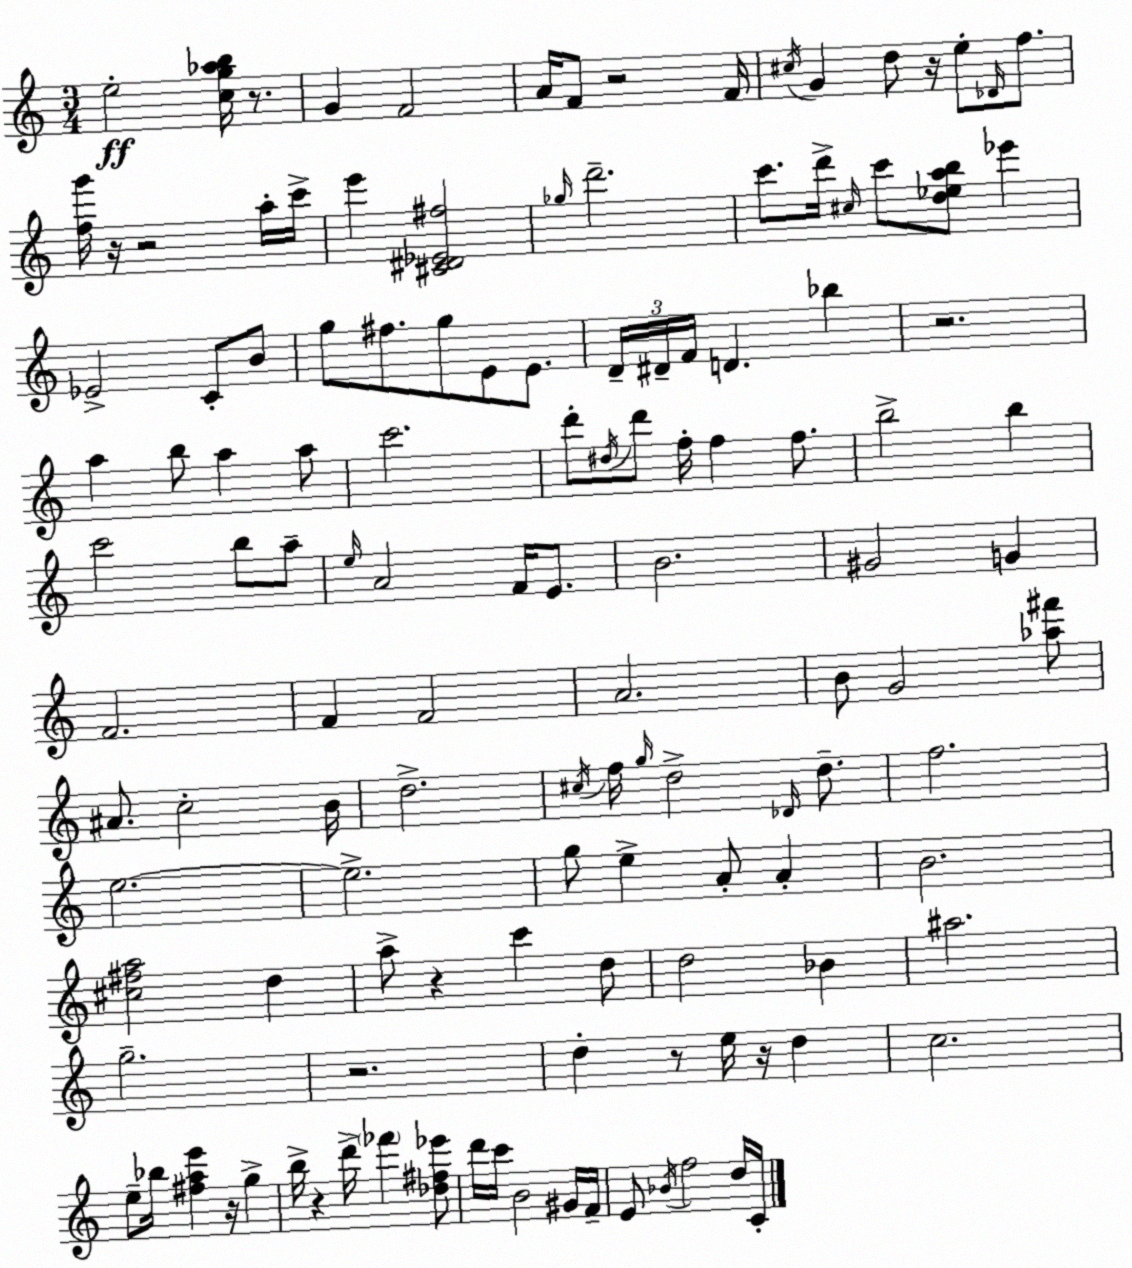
X:1
T:
M:3/4
L:1/8
K:C
!ff!.e4 [cg_ab]/2 z3/2 | G2 F4 | A/2 F z4 F/2 | {/^c/2} G2 d z/2 .e {_D/2} f3/2 |
[fg']/2 z/2 z4 .a/2 !accent!c'/2 | e'2 [^C^D_E^f]4 | {_g/2} !tenuto!d'6 | c'3/2 !accent!d'/2 {^c/2} =c' [d_eab] _e'2 |
!accent!_E4 .C B | g ^f3/2 g E E3/2 | (3!tenuto!D/2 !tenuto!^D/2 F/2 =D3 _b2 | z6 |
a2 b a2 a | c'6 | .d' {/^d/2} =d' .f/2 f2 f3/2 | !accent!b4 b2 |
c'4 b !tenuto!a | {e/2} A4 F/2 E3/2 | B6 | ^G4 =G2 |
F6 | F2 F4 | A6 | B G4 [_a^f'] |
^A3/2 .c4 B/2 | !accent!d6 | {/^c/2} f/2 {g/2} !accent!d4 {_D/2} !tenuto!=d3/2 | f6 |
e6- | !accent!e6 | g !accent!e2 .A .A2 | B6 |
[^c^fa]4 d2 | !accent!a z2 c'2 d | d4 _B2 | ^a6 |
!tenuto!g6 | z6 | .d2 z e/2 z/2 d2 | c6 |
!tenuto!e _b/2 [^fae']2 z/2 !accent!g2 | !accent!b/2 z2 !accent!d'/2 _f'2 [_d^f_e'] | d'/2 c'/2 B4 ^G/2 !tenuto!F/2 | E {/_B/2} f4 d/2 .C/2 |]